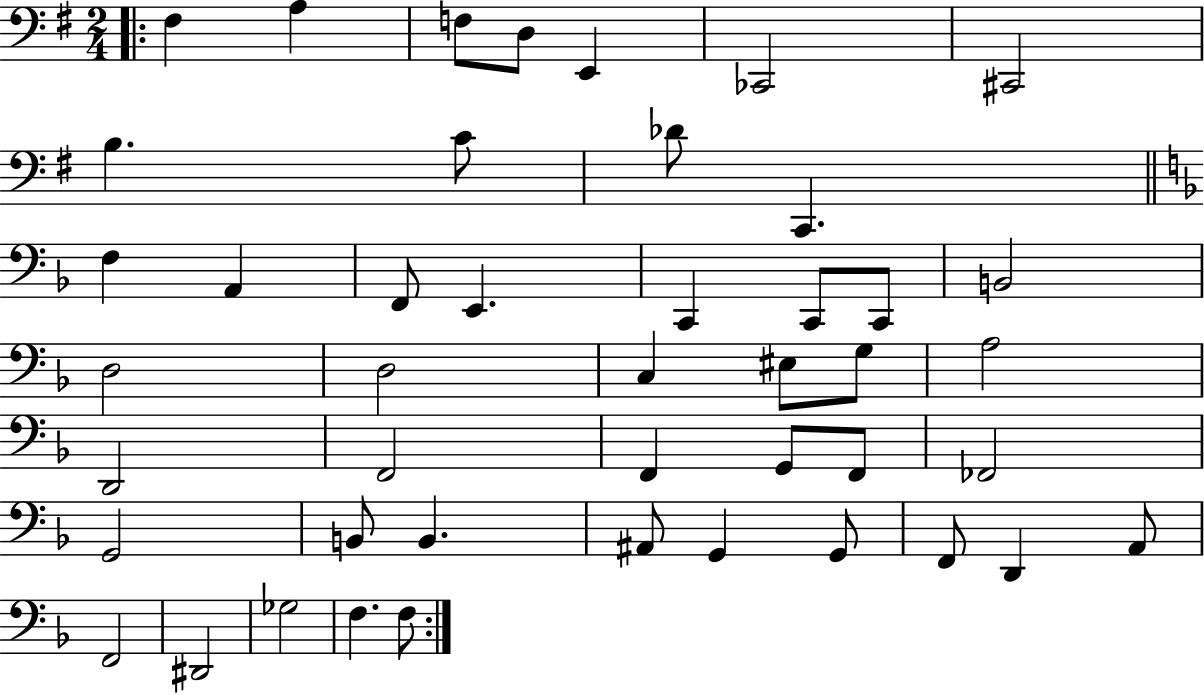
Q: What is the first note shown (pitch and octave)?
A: F#3